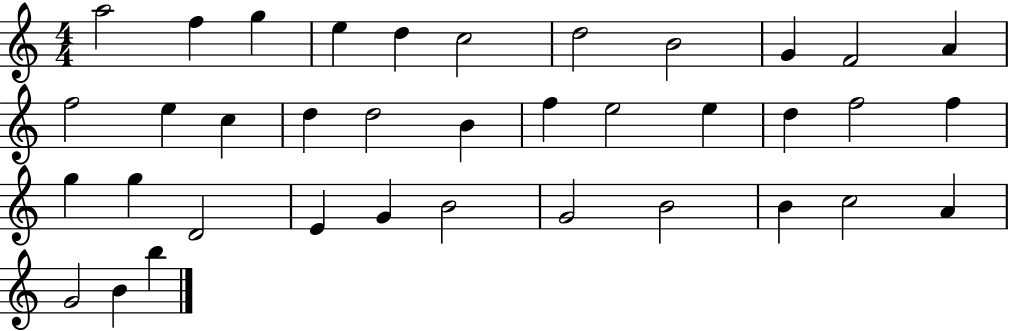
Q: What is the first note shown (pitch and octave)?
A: A5